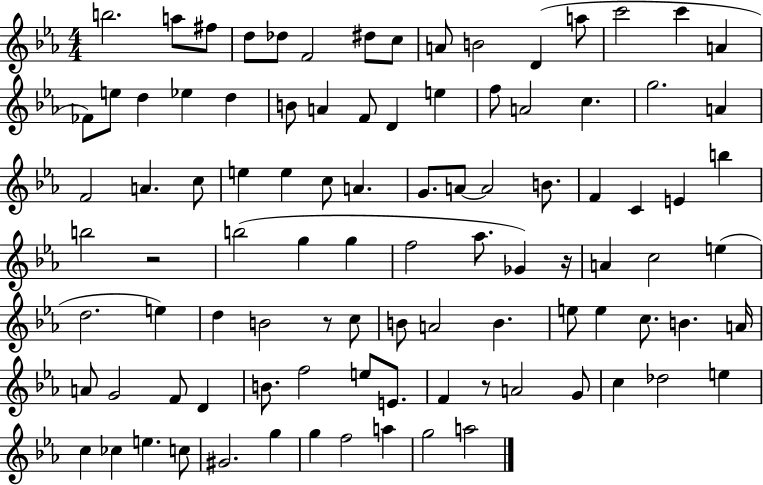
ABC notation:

X:1
T:
M:4/4
L:1/8
K:Eb
=b6 =a ^f | d _d F4 ^d c | =A =B4 (D2 =a | c'4 c'2 =A2 |
_F) =e d2 _e2 d2 | =B =A2 F D2 =e2 | f =A4 c3 | g6 =A2 |
F4 =A3 c | =e2 =e2 c =A3 | G3/2 =A- =A4 =B3/2 | F2 C2 =E2 =b2 |
=b4 z4 | (=b4 g2 g2 | f4 a3/2 _G2) z/2 | =A2 c4 (=e2 |
d6 =e2) | d2 =B4 z c | =B =A4 =B3 | =e =e2 c3/2 =B3 =A/2 |
=A G4 F D2 | =B3/2 f4 =e =E3/2 | F2 z =A4 G | c2 _d4 =e2 |
c2 _c2 =e3 =c | ^G6 =g2 | g2 f4 =a2 | g4 =a4 |]